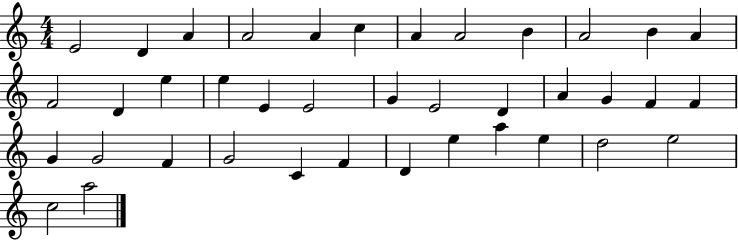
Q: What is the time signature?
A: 4/4